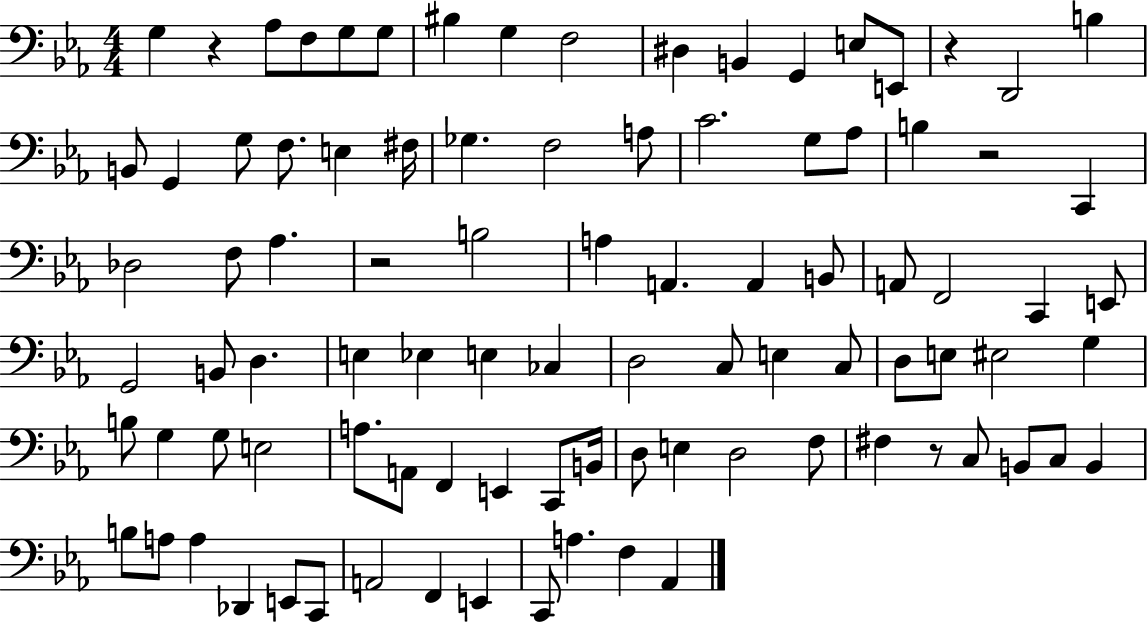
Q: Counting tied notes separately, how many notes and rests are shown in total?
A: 93